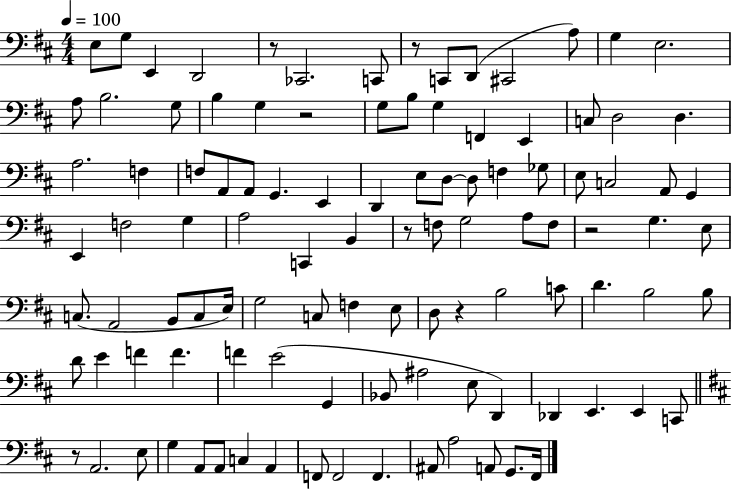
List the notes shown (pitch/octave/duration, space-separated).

E3/e G3/e E2/q D2/h R/e Cb2/h. C2/e R/e C2/e D2/e C#2/h A3/e G3/q E3/h. A3/e B3/h. G3/e B3/q G3/q R/h G3/e B3/e G3/q F2/q E2/q C3/e D3/h D3/q. A3/h. F3/q F3/e A2/e A2/e G2/q. E2/q D2/q E3/e D3/e D3/e F3/q Gb3/e E3/e C3/h A2/e G2/q E2/q F3/h G3/q A3/h C2/q B2/q R/e F3/e G3/h A3/e F3/e R/h G3/q. E3/e C3/e. A2/h B2/e C3/e E3/s G3/h C3/e F3/q E3/e D3/e R/q B3/h C4/e D4/q. B3/h B3/e D4/e E4/q F4/q F4/q. F4/q E4/h G2/q Bb2/e A#3/h E3/e D2/q Db2/q E2/q. E2/q C2/e R/e A2/h. E3/e G3/q A2/e A2/e C3/q A2/q F2/e F2/h F2/q. A#2/e A3/h A2/e G2/e. F#2/s